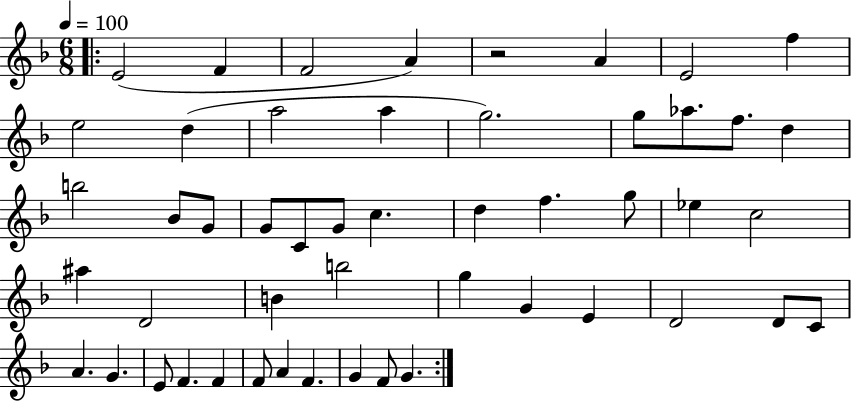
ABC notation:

X:1
T:
M:6/8
L:1/8
Q:1/4=100
K:F
|: (E4 F2 | F4 A2) | z4 A2 | E4 f2 |
e4 (d2 | a4 a2 | g6) | g _a3/2 f3/2 d2 |
=b4 _B G | G C G c3 | d2 f3 g | _e2 c4 |
^a2 D4 | =B2 =b4 | g2 G2 E2 | D4 D C |
A3 G3 | E F3 F2 | F A2 F3 | G2 F G3 :|